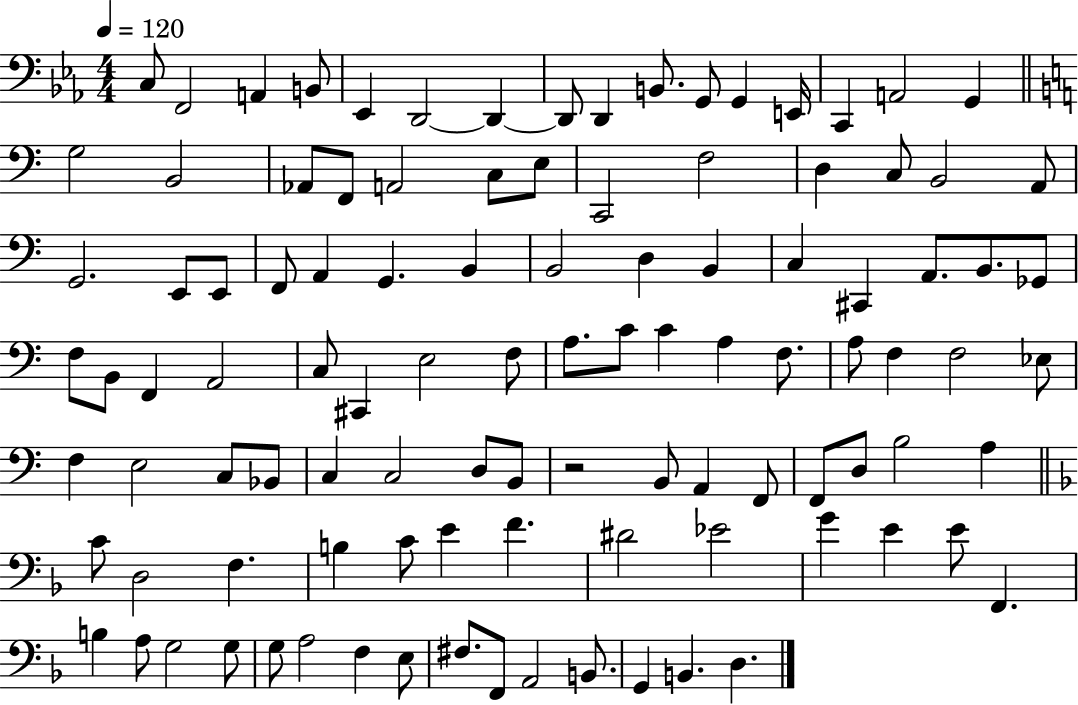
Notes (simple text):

C3/e F2/h A2/q B2/e Eb2/q D2/h D2/q D2/e D2/q B2/e. G2/e G2/q E2/s C2/q A2/h G2/q G3/h B2/h Ab2/e F2/e A2/h C3/e E3/e C2/h F3/h D3/q C3/e B2/h A2/e G2/h. E2/e E2/e F2/e A2/q G2/q. B2/q B2/h D3/q B2/q C3/q C#2/q A2/e. B2/e. Gb2/e F3/e B2/e F2/q A2/h C3/e C#2/q E3/h F3/e A3/e. C4/e C4/q A3/q F3/e. A3/e F3/q F3/h Eb3/e F3/q E3/h C3/e Bb2/e C3/q C3/h D3/e B2/e R/h B2/e A2/q F2/e F2/e D3/e B3/h A3/q C4/e D3/h F3/q. B3/q C4/e E4/q F4/q. D#4/h Eb4/h G4/q E4/q E4/e F2/q. B3/q A3/e G3/h G3/e G3/e A3/h F3/q E3/e F#3/e. F2/e A2/h B2/e. G2/q B2/q. D3/q.